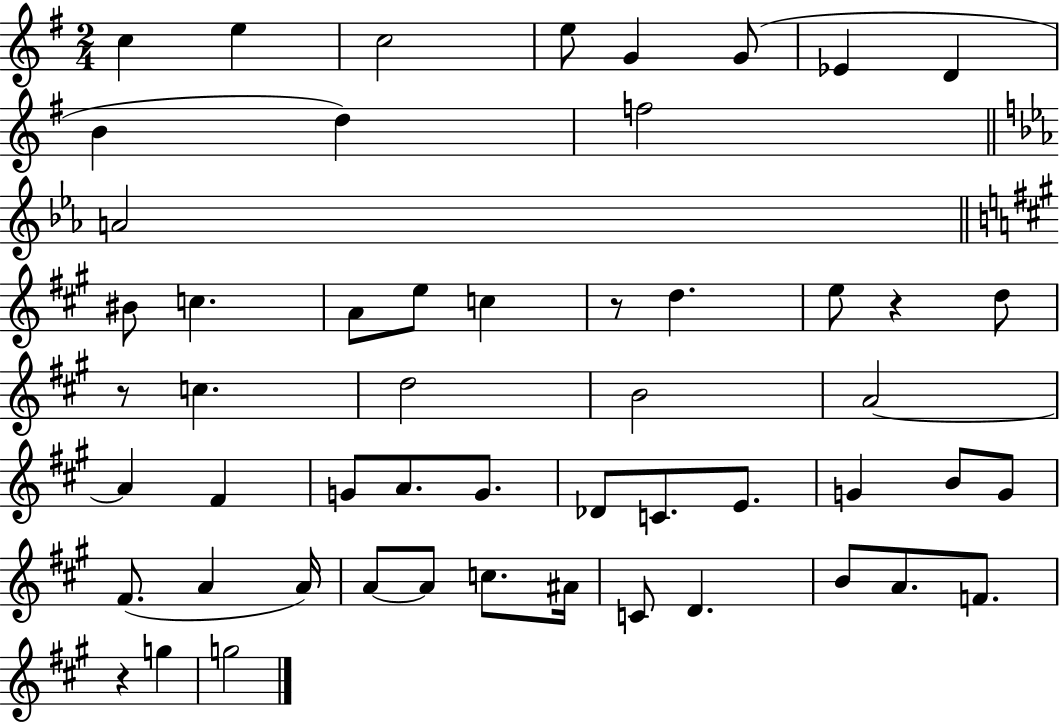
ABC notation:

X:1
T:
M:2/4
L:1/8
K:G
c2 e2 | c4 | e G2 (G | _E2 D2 |
B2 d2) | =f4 ||
K:Eb
=A4 ||
K:A
^B =c3 | A e =c2 | z d3 | e z2 d |
z =c3 | d4 | B4 | A4- |
A2 F2 | =G A3/2 =G3/2 | _D =C3/2 E3/2 | =G2 B =G |
(F3/2 A2 A/2) | A- A =c3/2 ^A/2 | =C D3 | B A3/2 =F3/2 |
z2 =g2 | =g4 |]